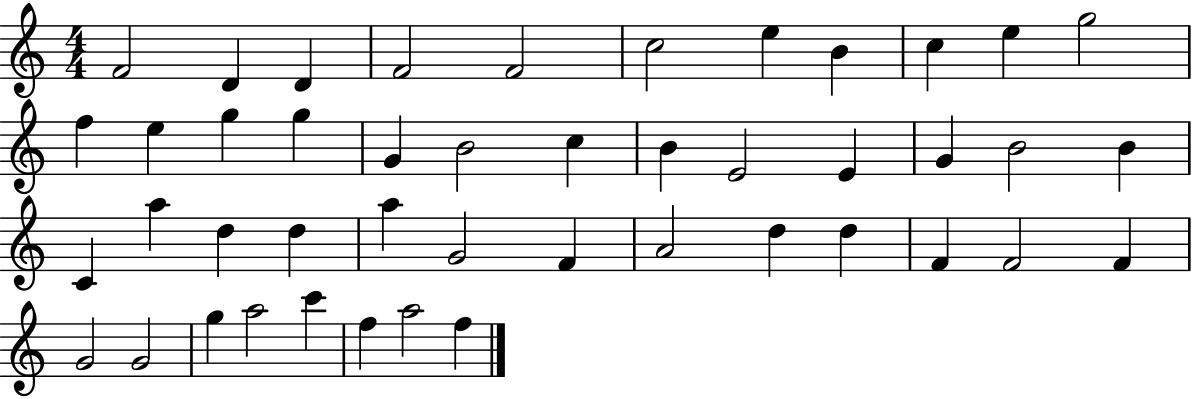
F4/h D4/q D4/q F4/h F4/h C5/h E5/q B4/q C5/q E5/q G5/h F5/q E5/q G5/q G5/q G4/q B4/h C5/q B4/q E4/h E4/q G4/q B4/h B4/q C4/q A5/q D5/q D5/q A5/q G4/h F4/q A4/h D5/q D5/q F4/q F4/h F4/q G4/h G4/h G5/q A5/h C6/q F5/q A5/h F5/q